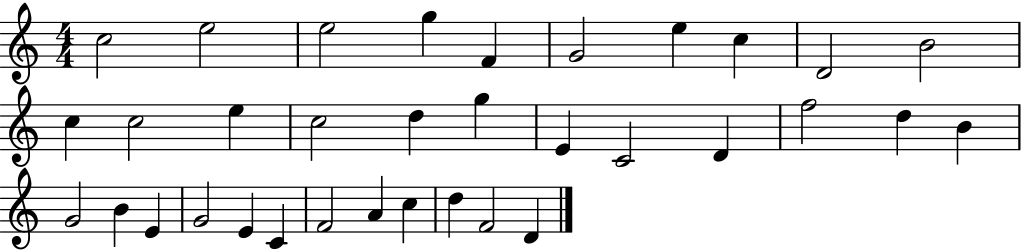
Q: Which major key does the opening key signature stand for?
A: C major